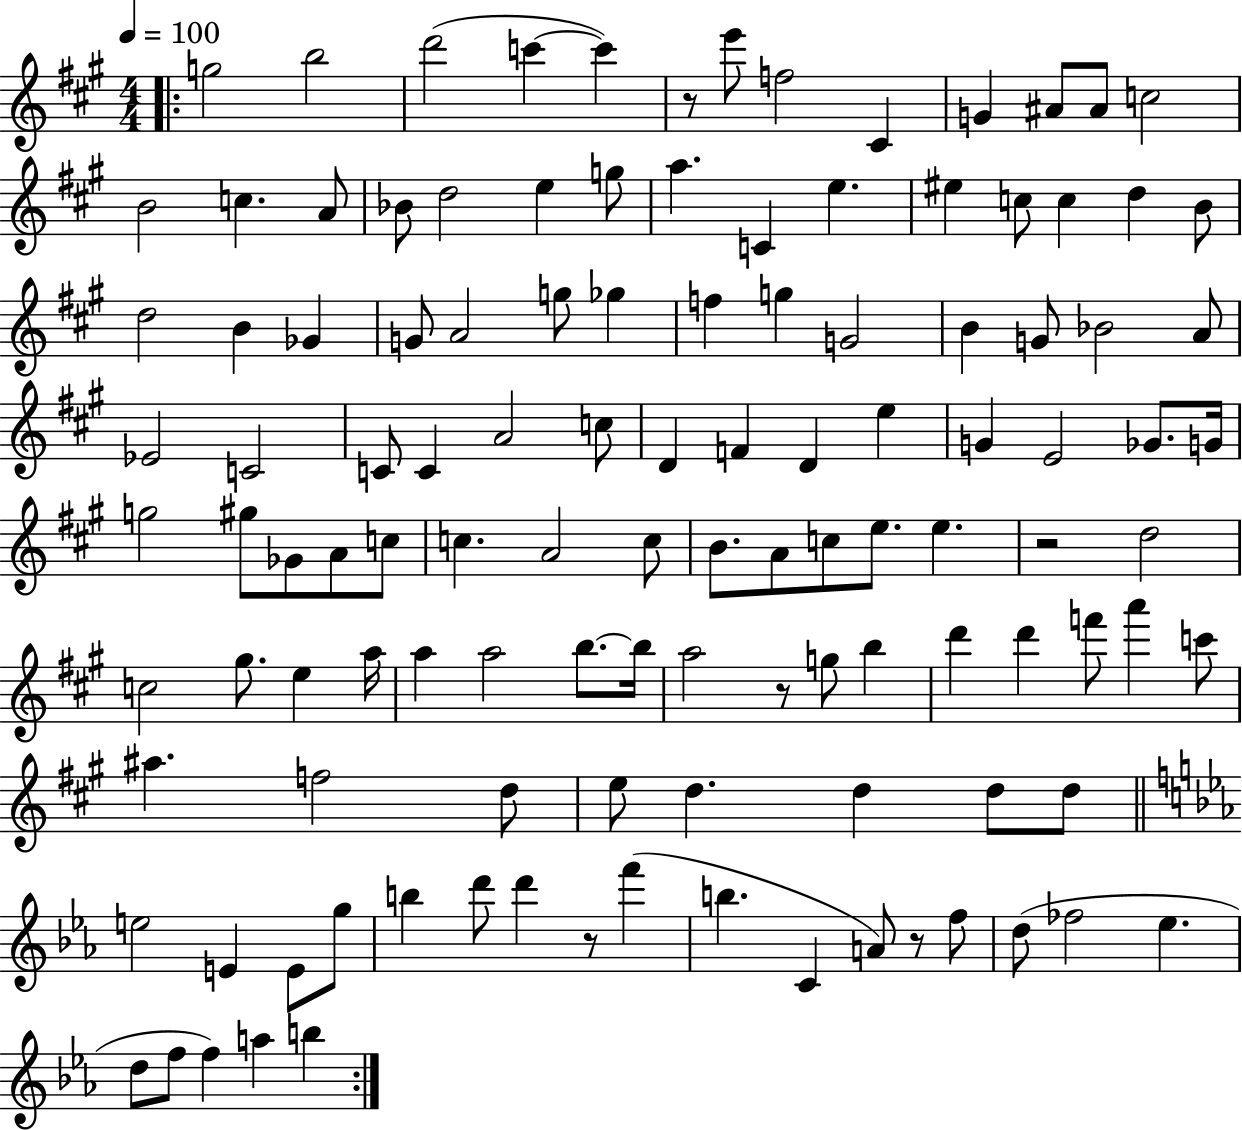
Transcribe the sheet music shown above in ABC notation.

X:1
T:
M:4/4
L:1/8
Q:1/4=100
K:A
|: =g4 b4 | (d'4 =c'2- =c'2) | z e' =f4 C2 | =G2 ^A ^A =c4 |
B4 =c3 A | _B d4 e2 =g | a3 =C2 e3 | ^e2 =c =c2 d2 B |
d4 B2 _G2 | =G A4 =g _g2 | =f2 =g2 =G4 | B2 =G _B4 A |
_E4 =C4 | =C =C2 A4 =c | D2 =F2 D2 e2 | =G2 E4 _G3/2 =G/2 |
=g4 ^g _G A =c | =c3 A4 =c | B3/2 A =c e3/2 e3 | z4 d4 |
=c4 g3/2 e2 a/2 | a2 a4 b3/2- b/2 | a4 z =g b2 | d'2 d'2 =f' a'2 =c' |
^a3 =f4 d | e d3 d2 d d ||
K:Eb
=e4 =E2 =E g | =b2 d' d'2 z (f'2 | =b3 C2 =A) z f | (d _f4 e3 |
d f f2) =a2 =b2 :|